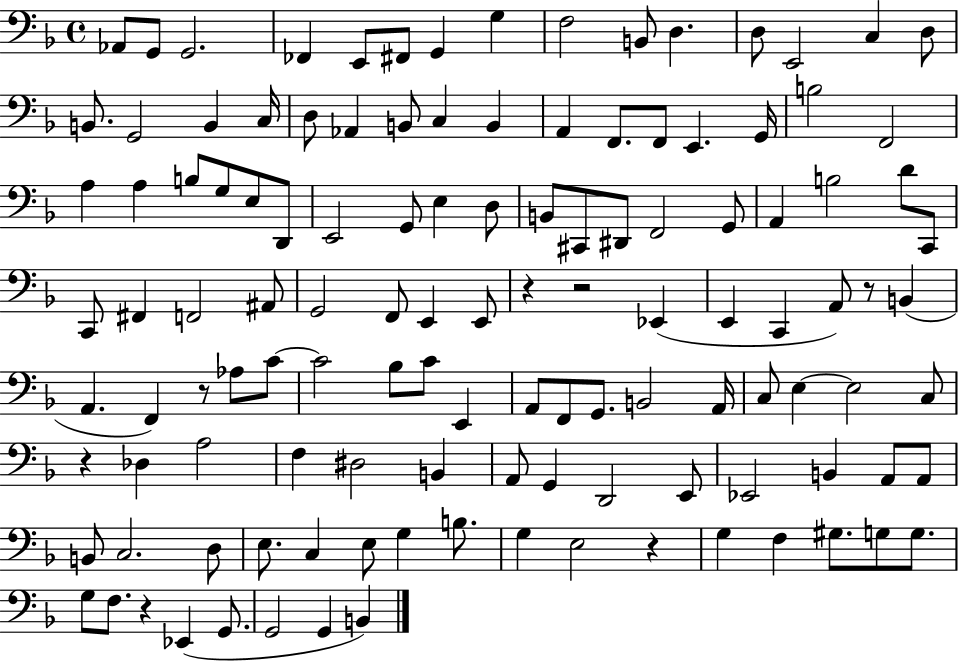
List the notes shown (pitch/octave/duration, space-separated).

Ab2/e G2/e G2/h. Fb2/q E2/e F#2/e G2/q G3/q F3/h B2/e D3/q. D3/e E2/h C3/q D3/e B2/e. G2/h B2/q C3/s D3/e Ab2/q B2/e C3/q B2/q A2/q F2/e. F2/e E2/q. G2/s B3/h F2/h A3/q A3/q B3/e G3/e E3/e D2/e E2/h G2/e E3/q D3/e B2/e C#2/e D#2/e F2/h G2/e A2/q B3/h D4/e C2/e C2/e F#2/q F2/h A#2/e G2/h F2/e E2/q E2/e R/q R/h Eb2/q E2/q C2/q A2/e R/e B2/q A2/q. F2/q R/e Ab3/e C4/e C4/h Bb3/e C4/e E2/q A2/e F2/e G2/e. B2/h A2/s C3/e E3/q E3/h C3/e R/q Db3/q A3/h F3/q D#3/h B2/q A2/e G2/q D2/h E2/e Eb2/h B2/q A2/e A2/e B2/e C3/h. D3/e E3/e. C3/q E3/e G3/q B3/e. G3/q E3/h R/q G3/q F3/q G#3/e. G3/e G3/e. G3/e F3/e. R/q Eb2/q G2/e. G2/h G2/q B2/q